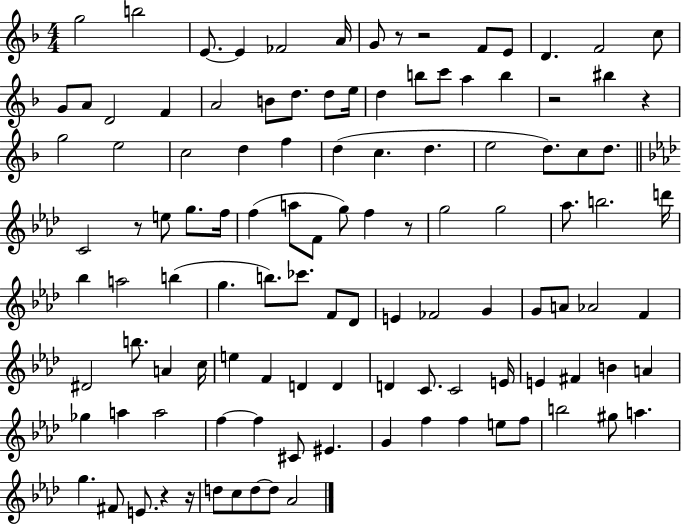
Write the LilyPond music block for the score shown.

{
  \clef treble
  \numericTimeSignature
  \time 4/4
  \key f \major
  g''2 b''2 | e'8.~ e'4 fes'2 a'16 | g'8 r8 r2 f'8 e'8 | d'4. f'2 c''8 | \break g'8 a'8 d'2 f'4 | a'2 b'8 d''8. d''8 e''16 | d''4 b''8 c'''8 a''4 b''4 | r2 bis''4 r4 | \break g''2 e''2 | c''2 d''4 f''4 | d''4( c''4. d''4. | e''2 d''8.) c''8 d''8. | \break \bar "||" \break \key f \minor c'2 r8 e''8 g''8. f''16 | f''4( a''8 f'8 g''8) f''4 r8 | g''2 g''2 | aes''8. b''2. d'''16 | \break bes''4 a''2 b''4( | g''4. b''8.) ces'''8. f'8 des'8 | e'4 fes'2 g'4 | g'8 a'8 aes'2 f'4 | \break dis'2 b''8. a'4 c''16 | e''4 f'4 d'4 d'4 | d'4 c'8. c'2 e'16 | e'4 fis'4 b'4 a'4 | \break ges''4 a''4 a''2 | f''4~ f''4 cis'8 eis'4. | g'4 f''4 f''4 e''8 f''8 | b''2 gis''8 a''4. | \break g''4. fis'8 e'8. r4 r16 | d''8 c''8 d''8~ d''8 aes'2 | \bar "|."
}